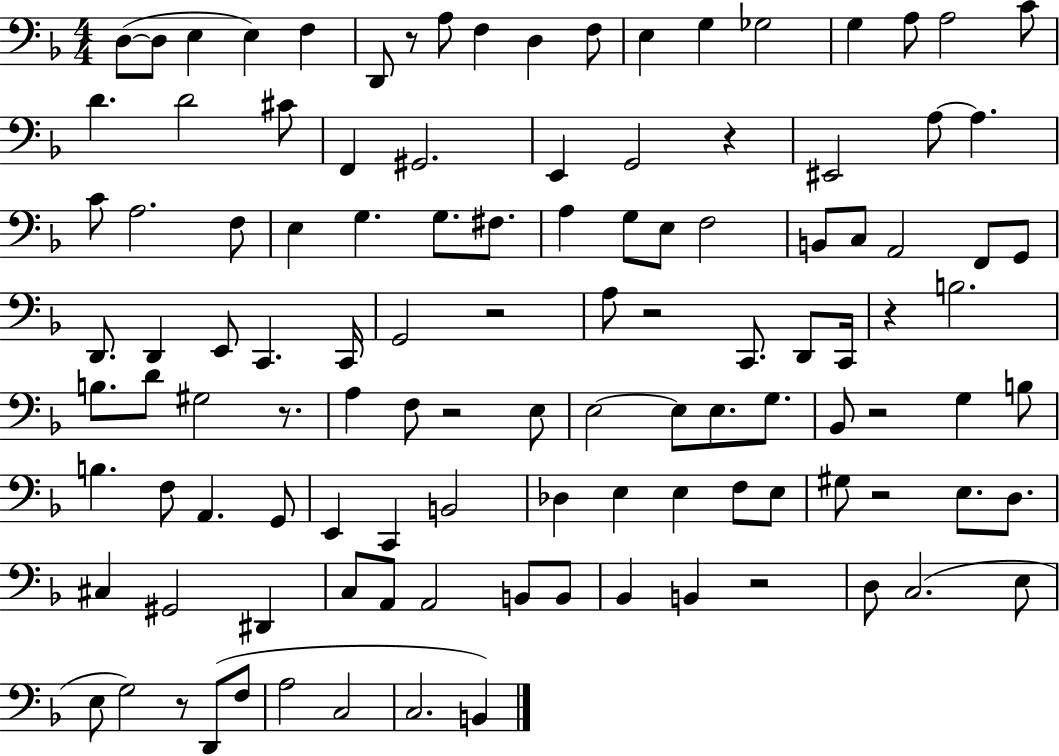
D3/e D3/e E3/q E3/q F3/q D2/e R/e A3/e F3/q D3/q F3/e E3/q G3/q Gb3/h G3/q A3/e A3/h C4/e D4/q. D4/h C#4/e F2/q G#2/h. E2/q G2/h R/q E#2/h A3/e A3/q. C4/e A3/h. F3/e E3/q G3/q. G3/e. F#3/e. A3/q G3/e E3/e F3/h B2/e C3/e A2/h F2/e G2/e D2/e. D2/q E2/e C2/q. C2/s G2/h R/h A3/e R/h C2/e. D2/e C2/s R/q B3/h. B3/e. D4/e G#3/h R/e. A3/q F3/e R/h E3/e E3/h E3/e E3/e. G3/e. Bb2/e R/h G3/q B3/e B3/q. F3/e A2/q. G2/e E2/q C2/q B2/h Db3/q E3/q E3/q F3/e E3/e G#3/e R/h E3/e. D3/e. C#3/q G#2/h D#2/q C3/e A2/e A2/h B2/e B2/e Bb2/q B2/q R/h D3/e C3/h. E3/e E3/e G3/h R/e D2/e F3/e A3/h C3/h C3/h. B2/q